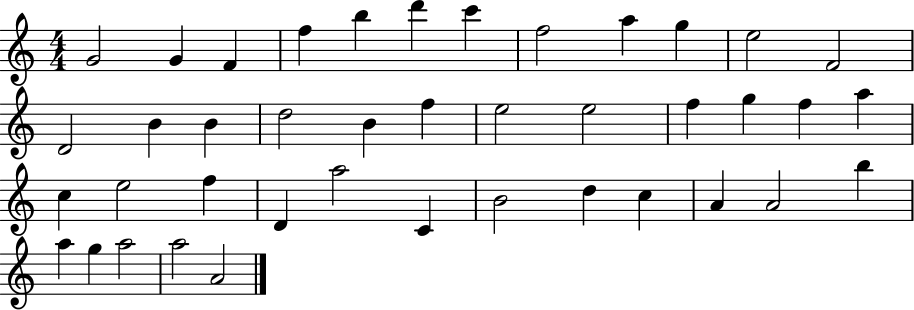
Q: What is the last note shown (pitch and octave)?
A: A4